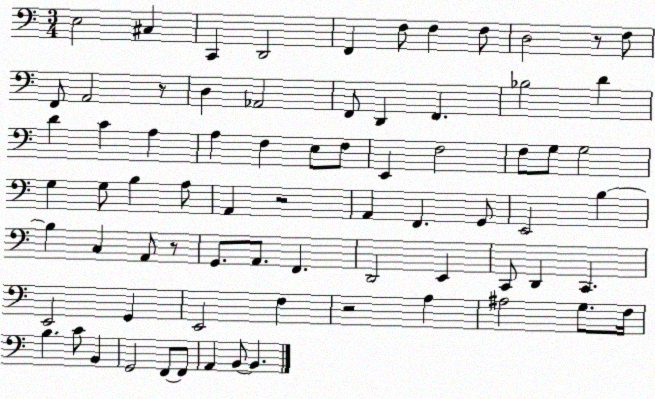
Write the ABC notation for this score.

X:1
T:
M:3/4
L:1/8
K:C clef=bass
E,4 ^C,2 | C,,2 D,,4 | F,,2 F, F,2 F, | D,4 z F, |
F,, A,,4 z | D,2 _A,,4 | F,, D,,2 F,,3 | _B,4 D2 |
D2 C2 A,2 | A,2 F,2 E, F, | E,,2 F,4 | F, G, G,4 |
G,2 G, B,2 A, | A,,2 z4 | A,,2 F,,3 G,, | E,,4 B,2- |
B,2 C,2 A,, z | G,,3/2 A,,3/2 F,,3 | D,,4 E,,2 | C,, D,,2 C,,3 |
E,,4 G,,2 | E,,4 F,2 | z4 A,2 | ^A,4 G,3/2 F,/2 |
B,3 C B,,2 | G,,4 F,,- F,, | A,,2 B,,- B,,3 |]